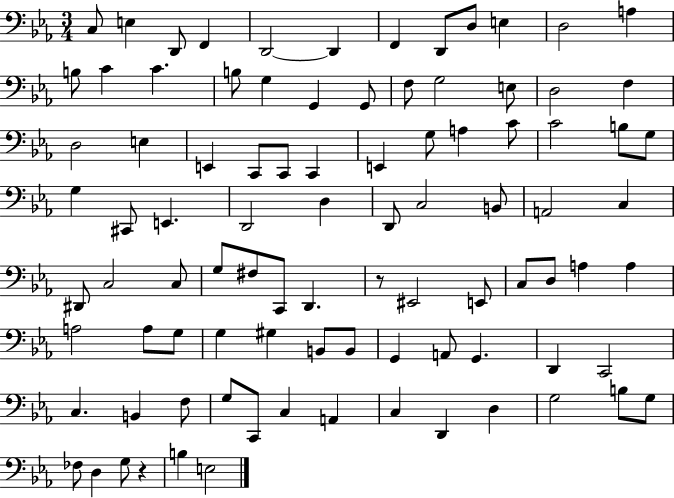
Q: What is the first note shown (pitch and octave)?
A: C3